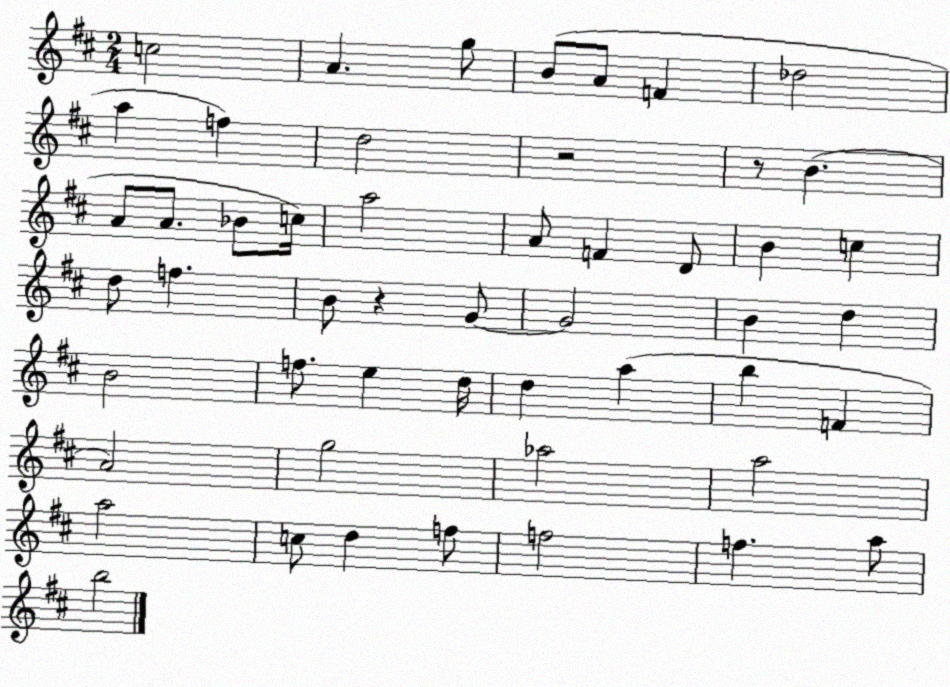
X:1
T:
M:2/4
L:1/8
K:D
=c4 | A3 g | (B A =F2 | _d4 |
a2 =f2) | d4 | z4 | z (B3 |
A A3/2 _B =c/2) | a4 | A =F2 D | B2 =c2 |
d =f3 | B z2 G- | G4 | B2 d2 |
B4 | =f3/2 e2 d/2 | d2 (a2 | b2 =F2 |
A4) | g4 | _a4 | a4 |
a4 | =c d2 =f | =f4 | =f3 a |
b4 |]